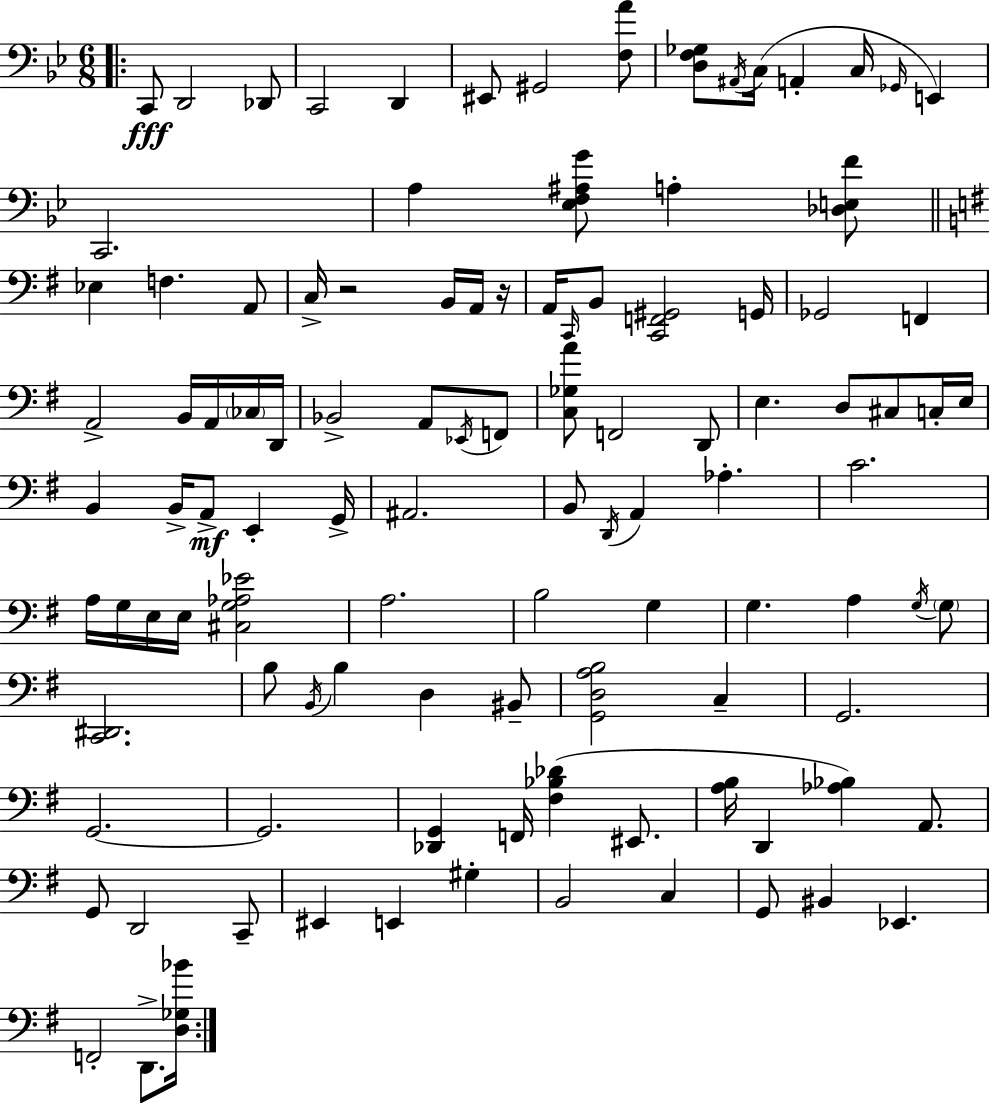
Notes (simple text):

C2/e D2/h Db2/e C2/h D2/q E#2/e G#2/h [F3,A4]/e [D3,F3,Gb3]/e {A#2/s} C3/s A2/q C3/s {Gb2/s} E2/q C2/h. A3/q [Eb3,F3,A#3,G4]/e A3/q [Db3,E3,F4]/e Eb3/q F3/q. A2/e C3/s R/h B2/s A2/s R/s A2/s {C2/s} B2/e [C2,F2,G#2]/h G2/s Gb2/h F2/q A2/h B2/s A2/s Cb3/s D2/s Bb2/h A2/e {Eb2/s} F2/e [C3,Gb3,A4]/e F2/h D2/e E3/q. D3/e C#3/e C3/s E3/s B2/q B2/s A2/e E2/q G2/s A#2/h. B2/e {D2/s} A2/q Ab3/q. C4/h. A3/s G3/s E3/s E3/s [C#3,G3,Ab3,Eb4]/h A3/h. B3/h G3/q G3/q. A3/q {G3/s} G3/e [C2,D#2]/h. B3/e {B2/s} B3/q D3/q B#2/e [G2,D3,A3,B3]/h C3/q G2/h. G2/h. G2/h. [Db2,G2]/q F2/s [F#3,Bb3,Db4]/q E#2/e. [A3,B3]/s D2/q [Ab3,Bb3]/q A2/e. G2/e D2/h C2/e E#2/q E2/q G#3/q B2/h C3/q G2/e B#2/q Eb2/q. F2/h D2/e. [D3,Gb3,Bb4]/s